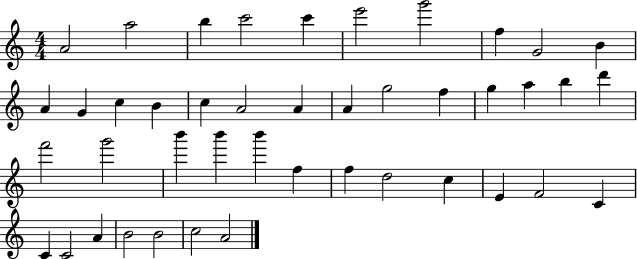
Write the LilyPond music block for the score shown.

{
  \clef treble
  \numericTimeSignature
  \time 4/4
  \key c \major
  a'2 a''2 | b''4 c'''2 c'''4 | e'''2 g'''2 | f''4 g'2 b'4 | \break a'4 g'4 c''4 b'4 | c''4 a'2 a'4 | a'4 g''2 f''4 | g''4 a''4 b''4 d'''4 | \break f'''2 g'''2 | b'''4 b'''4 b'''4 f''4 | f''4 d''2 c''4 | e'4 f'2 c'4 | \break c'4 c'2 a'4 | b'2 b'2 | c''2 a'2 | \bar "|."
}